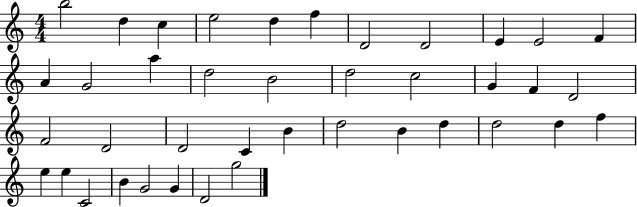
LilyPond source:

{
  \clef treble
  \numericTimeSignature
  \time 4/4
  \key c \major
  b''2 d''4 c''4 | e''2 d''4 f''4 | d'2 d'2 | e'4 e'2 f'4 | \break a'4 g'2 a''4 | d''2 b'2 | d''2 c''2 | g'4 f'4 d'2 | \break f'2 d'2 | d'2 c'4 b'4 | d''2 b'4 d''4 | d''2 d''4 f''4 | \break e''4 e''4 c'2 | b'4 g'2 g'4 | d'2 g''2 | \bar "|."
}